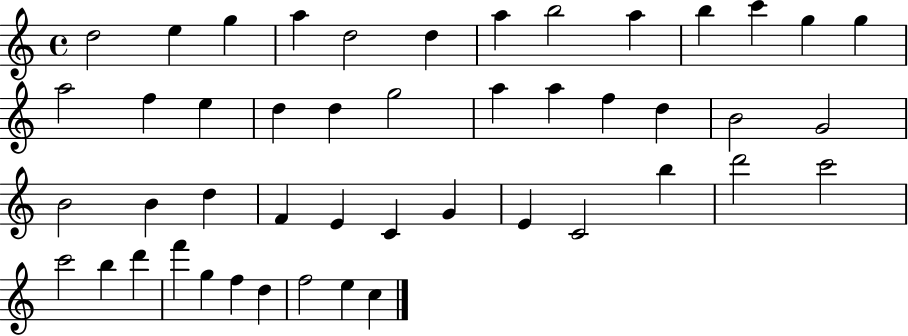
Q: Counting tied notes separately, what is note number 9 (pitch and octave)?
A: A5